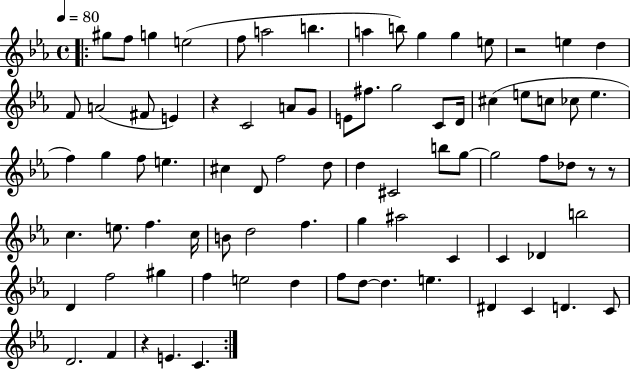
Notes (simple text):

G#5/e F5/e G5/q E5/h F5/e A5/h B5/q. A5/q B5/e G5/q G5/q E5/e R/h E5/q D5/q F4/e A4/h F#4/e E4/q R/q C4/h A4/e G4/e E4/e F#5/e. G5/h C4/e D4/s C#5/q E5/e C5/e Cb5/e E5/q. F5/q G5/q F5/e E5/q. C#5/q D4/e F5/h D5/e D5/q C#4/h B5/e G5/e G5/h F5/e Db5/e R/e R/e C5/q. E5/e. F5/q. C5/s B4/e D5/h F5/q. G5/q A#5/h C4/q C4/q Db4/q B5/h D4/q F5/h G#5/q F5/q E5/h D5/q F5/e D5/e D5/q. E5/q. D#4/q C4/q D4/q. C4/e D4/h. F4/q R/q E4/q. C4/q.